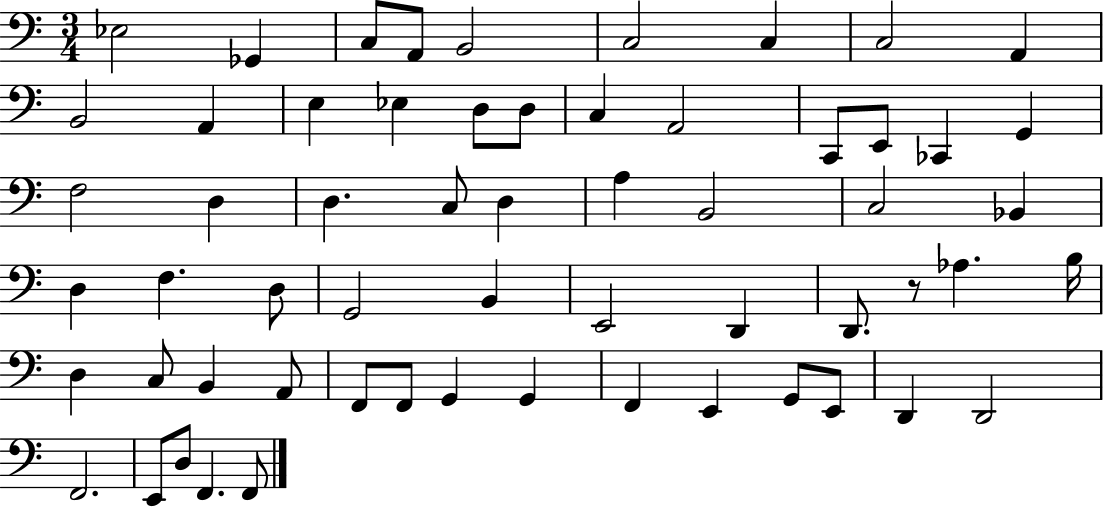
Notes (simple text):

Eb3/h Gb2/q C3/e A2/e B2/h C3/h C3/q C3/h A2/q B2/h A2/q E3/q Eb3/q D3/e D3/e C3/q A2/h C2/e E2/e Cb2/q G2/q F3/h D3/q D3/q. C3/e D3/q A3/q B2/h C3/h Bb2/q D3/q F3/q. D3/e G2/h B2/q E2/h D2/q D2/e. R/e Ab3/q. B3/s D3/q C3/e B2/q A2/e F2/e F2/e G2/q G2/q F2/q E2/q G2/e E2/e D2/q D2/h F2/h. E2/e D3/e F2/q. F2/e